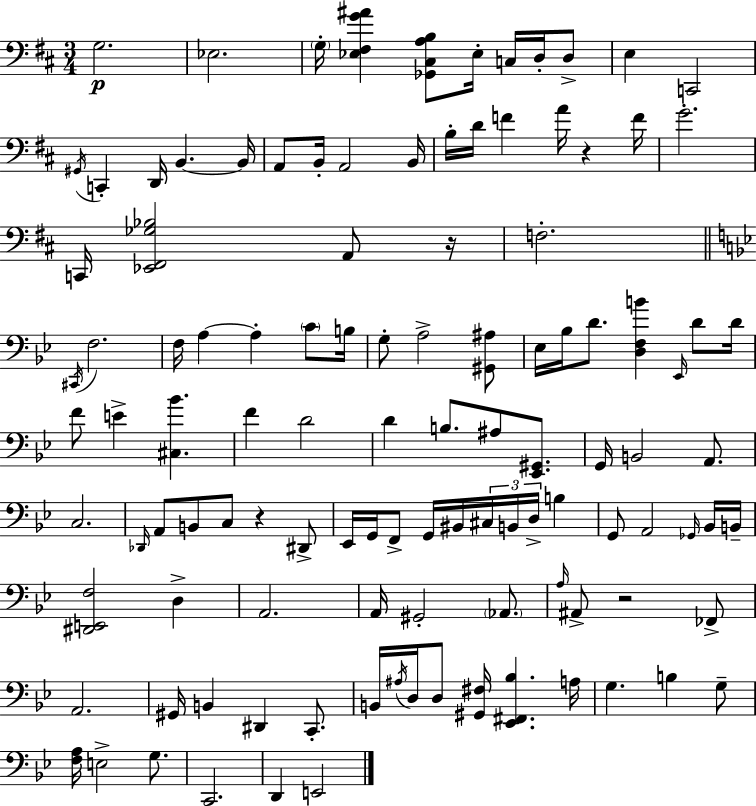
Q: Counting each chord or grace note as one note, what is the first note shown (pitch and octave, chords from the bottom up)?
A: G3